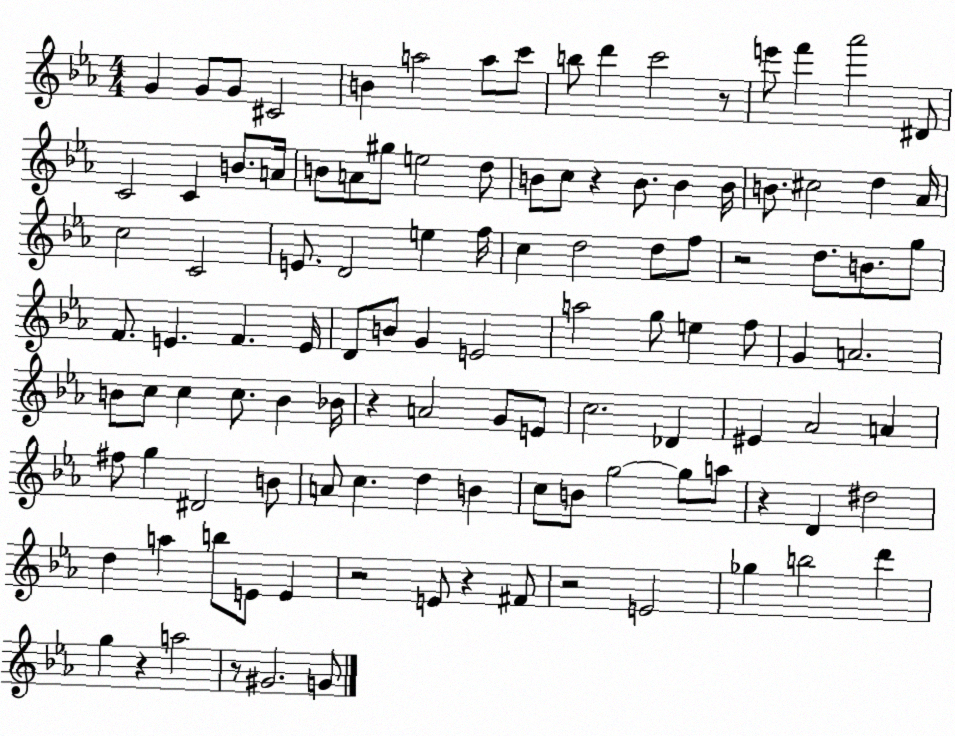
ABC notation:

X:1
T:
M:4/4
L:1/8
K:Eb
G2 G G ^C4 | =B2 =a4 =a c' | =b d'2 c'4 z | =e' f'2 a'4 ^D |
C4 C2 =B3/2 =A/2 | =B =A ^g =e4 d | =B c z2 =B3/2 =B2 =B/2 | =B3/2 ^c4 d2 A/2 |
c4 C4 | =E3/2 D4 =e2 f/2 | c2 d4 d f | z4 d3/2 =B3/2 g |
F3/2 =E3 F3 =E/2 | D =B G2 =E4 | =a4 g =e2 f | G2 =A6 |
=B c c2 c3/2 =B2 _B/2 | z2 =A4 G =E | c6 _D2 | ^E2 A4 =A2 |
^f g2 ^D4 =B | =A c3 d2 =B2 | c =B g4- g =a | z2 D2 ^d4 |
d2 =a2 =b =E =E2 | z4 =E z2 ^F | z4 =E4 | _g2 =b4 d'2 |
g2 z2 =a4 | z ^G6 =G |]